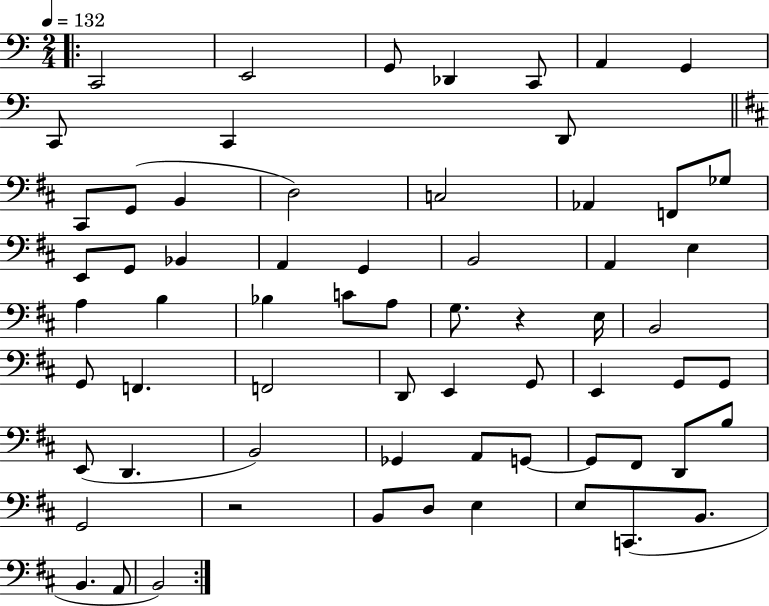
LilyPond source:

{
  \clef bass
  \numericTimeSignature
  \time 2/4
  \key c \major
  \tempo 4 = 132
  \repeat volta 2 { \bar ".|:" c,2 | e,2 | g,8 des,4 c,8 | a,4 g,4 | \break c,8 c,4 d,8 | \bar "||" \break \key d \major cis,8 g,8( b,4 | d2) | c2 | aes,4 f,8 ges8 | \break e,8 g,8 bes,4 | a,4 g,4 | b,2 | a,4 e4 | \break a4 b4 | bes4 c'8 a8 | g8. r4 e16 | b,2 | \break g,8 f,4. | f,2 | d,8 e,4 g,8 | e,4 g,8 g,8 | \break e,8( d,4. | b,2) | ges,4 a,8 g,8~ | g,8 fis,8 d,8 b8 | \break g,2 | r2 | b,8 d8 e4 | e8 c,8.( b,8. | \break b,4. a,8 | b,2) | }
}